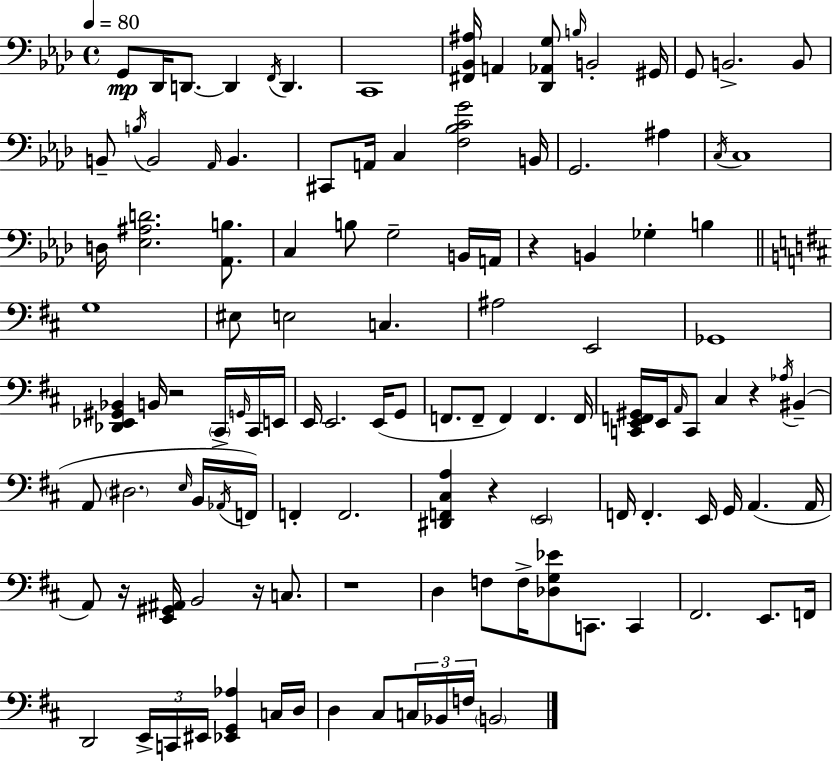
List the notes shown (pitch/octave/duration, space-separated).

G2/e Db2/s D2/e. D2/q {F2/s} D2/q. C2/w [F#2,Bb2,A#3]/s A2/q [Db2,Ab2,G3]/e {B3/s} B2/h G#2/s G2/e B2/h. B2/e B2/e {B3/s} B2/h {Ab2/s} B2/q. C#2/e A2/s C3/q [F3,Bb3,C4,G4]/h B2/s G2/h. A#3/q {C3/s} C3/w D3/s [Eb3,A#3,D4]/h. [Ab2,B3]/e. C3/q B3/e G3/h B2/s A2/s R/q B2/q Gb3/q B3/q G3/w E#3/e E3/h C3/q. A#3/h E2/h Gb2/w [Db2,Eb2,G#2,Bb2]/q B2/s R/h C#2/s {G2/s} C#2/s E2/s E2/s E2/h. E2/s G2/e F2/e. F2/e F2/q F2/q. F2/s [C2,E2,F2,G#2]/s E2/s {A2/s} C2/e C#3/q R/q {Ab3/s} B#2/q A2/e D#3/h. {E3/s} B2/s {Ab2/s} F2/s F2/q F2/h. [D#2,F2,C#3,A3]/q R/q E2/h F2/s F2/q. E2/s G2/s A2/q. A2/s A2/e R/s [E2,G#2,A#2]/s B2/h R/s C3/e. R/w D3/q F3/e F3/s [Db3,G3,Eb4]/e C2/e. C2/q F#2/h. E2/e. F2/s D2/h 3(E2/s C2/s E#2/s) [Eb2,G2,Ab3]/q C3/s D3/s D3/q C#3/e 3(C3/s Bb2/s F3/s) B2/h